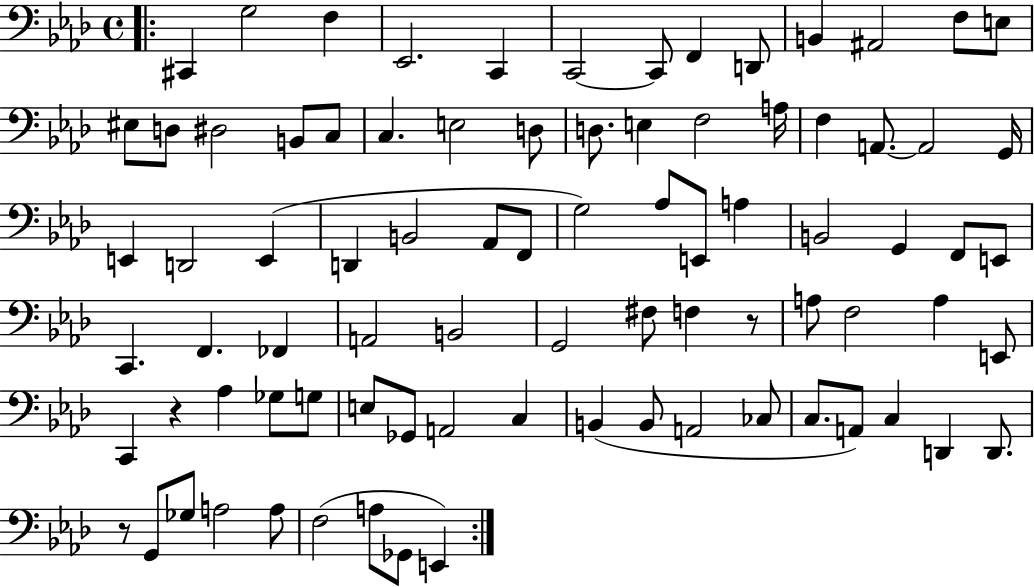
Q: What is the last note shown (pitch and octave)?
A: E2